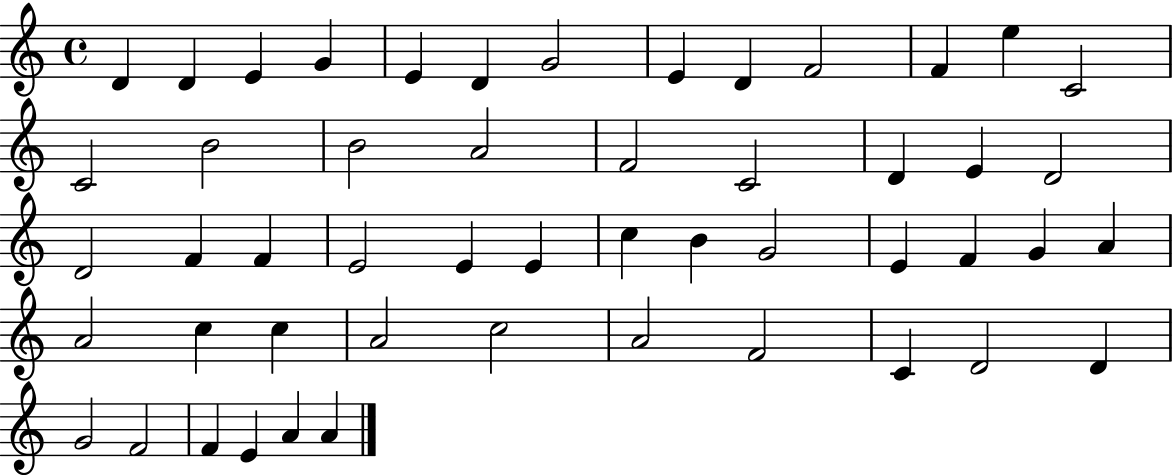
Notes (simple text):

D4/q D4/q E4/q G4/q E4/q D4/q G4/h E4/q D4/q F4/h F4/q E5/q C4/h C4/h B4/h B4/h A4/h F4/h C4/h D4/q E4/q D4/h D4/h F4/q F4/q E4/h E4/q E4/q C5/q B4/q G4/h E4/q F4/q G4/q A4/q A4/h C5/q C5/q A4/h C5/h A4/h F4/h C4/q D4/h D4/q G4/h F4/h F4/q E4/q A4/q A4/q